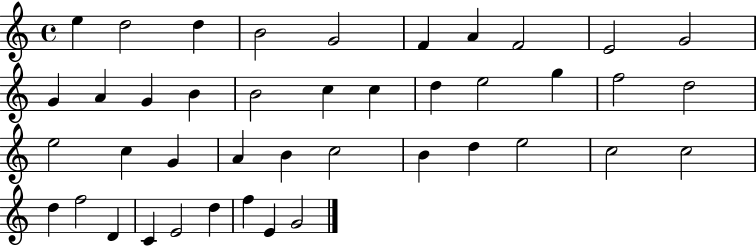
X:1
T:
M:C
L:1/8
K:C
e2 d4 d2 | B4 G4 | F2 A2 F4 | E4 G4 |
G2 A2 G2 B2 | B4 c2 c2 | d2 e4 g2 | f4 d4 |
e4 c2 G2 | A2 B2 c4 | B2 d2 e4 | c4 c4 |
d2 f4 D2 | C2 E4 d2 | f2 E2 G4 |]